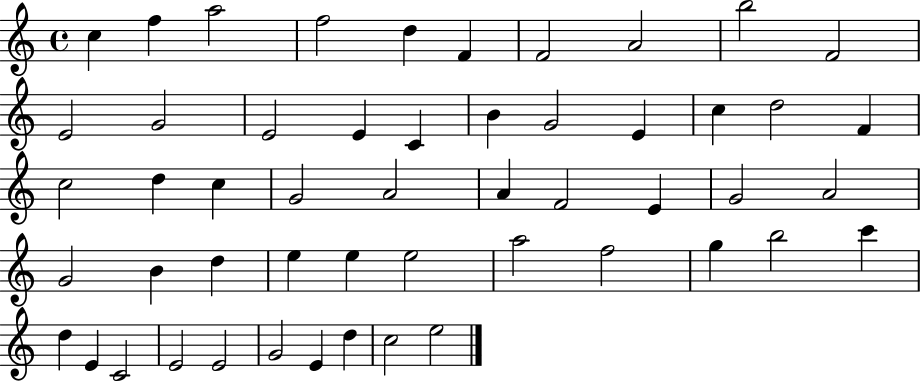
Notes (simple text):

C5/q F5/q A5/h F5/h D5/q F4/q F4/h A4/h B5/h F4/h E4/h G4/h E4/h E4/q C4/q B4/q G4/h E4/q C5/q D5/h F4/q C5/h D5/q C5/q G4/h A4/h A4/q F4/h E4/q G4/h A4/h G4/h B4/q D5/q E5/q E5/q E5/h A5/h F5/h G5/q B5/h C6/q D5/q E4/q C4/h E4/h E4/h G4/h E4/q D5/q C5/h E5/h